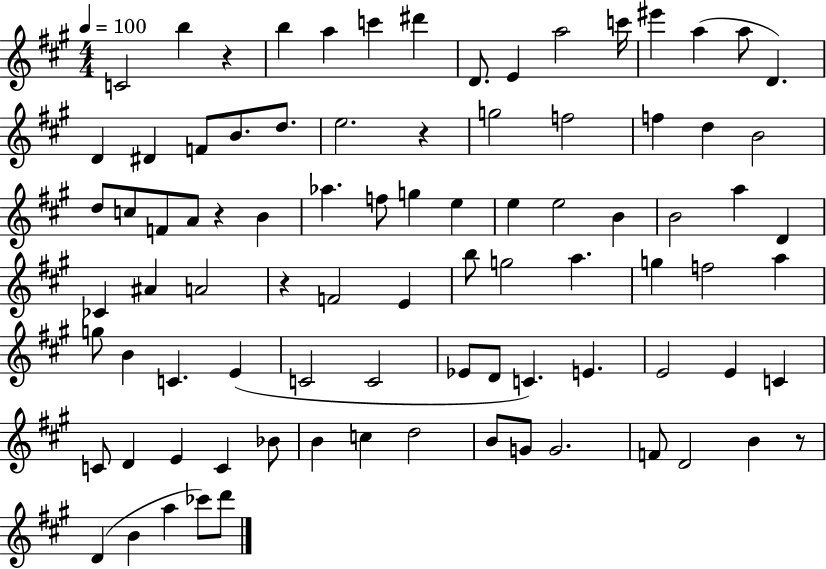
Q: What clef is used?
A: treble